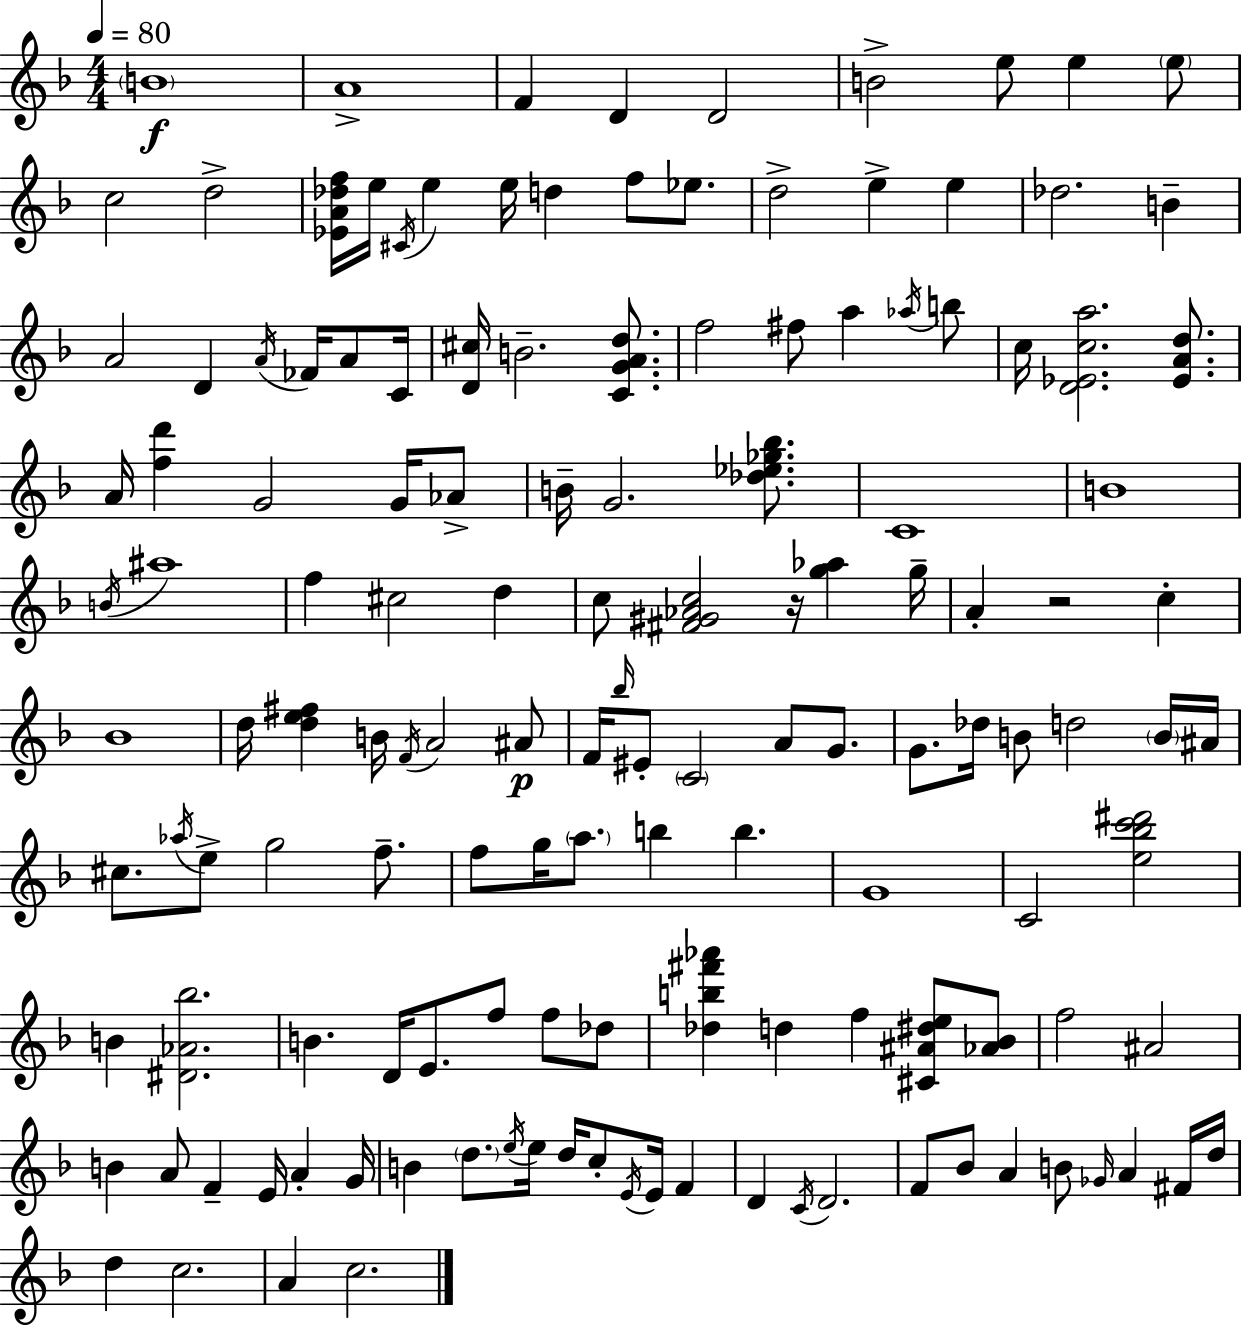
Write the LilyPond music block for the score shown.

{
  \clef treble
  \numericTimeSignature
  \time 4/4
  \key d \minor
  \tempo 4 = 80
  \parenthesize b'1\f | a'1-> | f'4 d'4 d'2 | b'2-> e''8 e''4 \parenthesize e''8 | \break c''2 d''2-> | <ees' a' des'' f''>16 e''16 \acciaccatura { cis'16 } e''4 e''16 d''4 f''8 ees''8. | d''2-> e''4-> e''4 | des''2. b'4-- | \break a'2 d'4 \acciaccatura { a'16 } fes'16 a'8 c'16 | <d' cis''>16 b'2.-- <c' g' a' d''>8. | f''2 fis''8 a''4 \acciaccatura { aes''16 } b''8 | c''16 <d' ees' c'' a''>2. <ees' a' d''>8. | \break a'16 <f'' d'''>4 g'2 g'16 aes'8-> | b'16-- g'2. <des'' ees'' ges'' bes''>8. | c'1 | b'1 | \break \acciaccatura { b'16 } ais''1 | f''4 cis''2 d''4 | c''8 <fis' gis' aes' c''>2 r16 <g'' aes''>4 g''16-- | a'4-. r2 c''4-. | \break bes'1 | d''16 <d'' e'' fis''>4 b'16 \acciaccatura { f'16 } a'2 ais'8\p | f'16 \grace { bes''16 } eis'8-. \parenthesize c'2 a'8 g'8. | g'8. des''16 b'8 d''2 \parenthesize b'16 ais'16 | \break cis''8. \acciaccatura { aes''16 } e''8-> g''2 f''8.-- | f''8 g''16 \parenthesize a''8. b''4 b''4. | g'1 | c'2 <e'' bes'' c''' dis'''>2 | \break b'4 <dis' aes' bes''>2. | b'4. d'16 e'8. f''8 f''8 des''8 | <des'' b'' fis''' aes'''>4 d''4 f''4 <cis' ais' dis'' e''>8 <aes' bes'>8 | f''2 ais'2 | \break b'4 a'8 f'4-- e'16 a'4-. g'16 | b'4 \parenthesize d''8. \acciaccatura { e''16 } e''16 d''16 c''8-. \acciaccatura { e'16 } e'16 f'4 | d'4 \acciaccatura { c'16 } d'2. | f'8 bes'8 a'4 b'8 \grace { ges'16 } a'4 fis'16 d''16 | \break d''4 c''2. | a'4 c''2. | \bar "|."
}